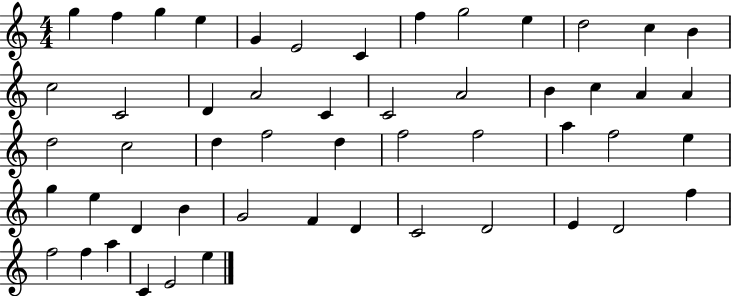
{
  \clef treble
  \numericTimeSignature
  \time 4/4
  \key c \major
  g''4 f''4 g''4 e''4 | g'4 e'2 c'4 | f''4 g''2 e''4 | d''2 c''4 b'4 | \break c''2 c'2 | d'4 a'2 c'4 | c'2 a'2 | b'4 c''4 a'4 a'4 | \break d''2 c''2 | d''4 f''2 d''4 | f''2 f''2 | a''4 f''2 e''4 | \break g''4 e''4 d'4 b'4 | g'2 f'4 d'4 | c'2 d'2 | e'4 d'2 f''4 | \break f''2 f''4 a''4 | c'4 e'2 e''4 | \bar "|."
}